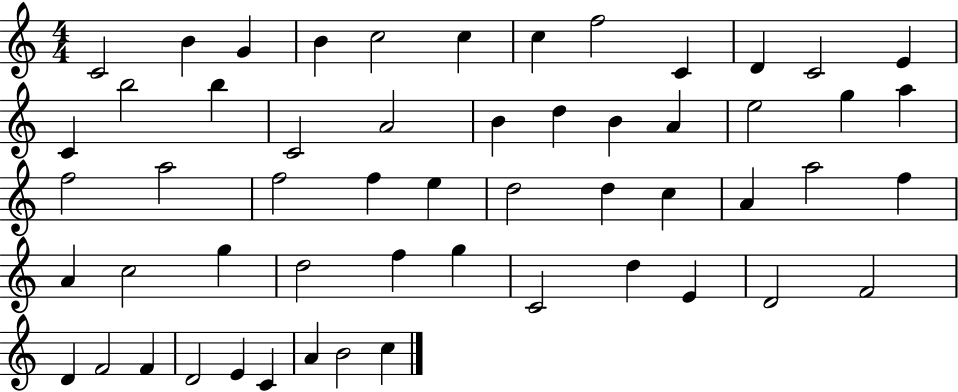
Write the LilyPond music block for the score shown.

{
  \clef treble
  \numericTimeSignature
  \time 4/4
  \key c \major
  c'2 b'4 g'4 | b'4 c''2 c''4 | c''4 f''2 c'4 | d'4 c'2 e'4 | \break c'4 b''2 b''4 | c'2 a'2 | b'4 d''4 b'4 a'4 | e''2 g''4 a''4 | \break f''2 a''2 | f''2 f''4 e''4 | d''2 d''4 c''4 | a'4 a''2 f''4 | \break a'4 c''2 g''4 | d''2 f''4 g''4 | c'2 d''4 e'4 | d'2 f'2 | \break d'4 f'2 f'4 | d'2 e'4 c'4 | a'4 b'2 c''4 | \bar "|."
}